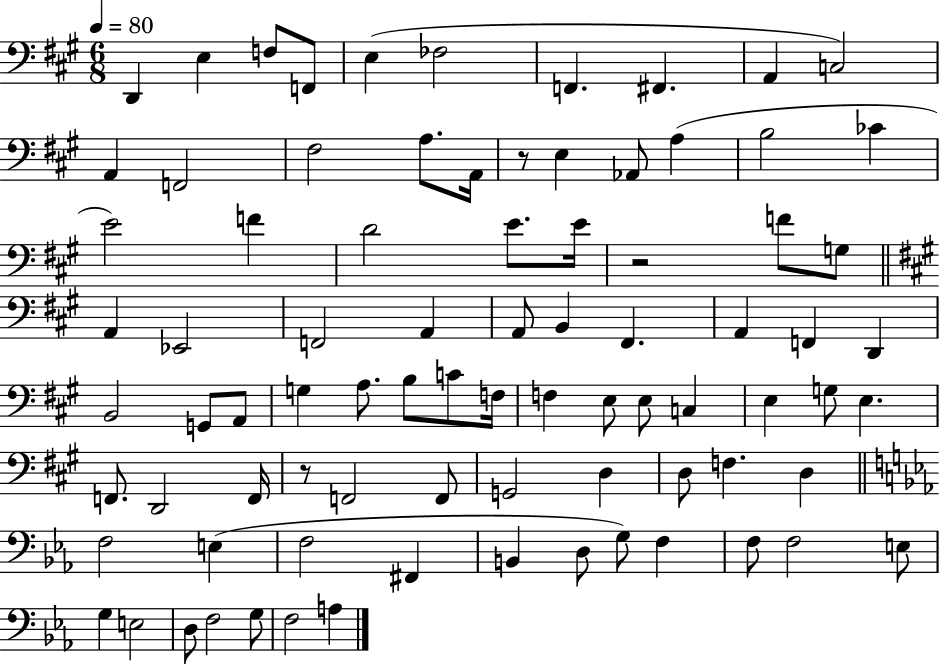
{
  \clef bass
  \numericTimeSignature
  \time 6/8
  \key a \major
  \tempo 4 = 80
  d,4 e4 f8 f,8 | e4( fes2 | f,4. fis,4. | a,4 c2) | \break a,4 f,2 | fis2 a8. a,16 | r8 e4 aes,8 a4( | b2 ces'4 | \break e'2) f'4 | d'2 e'8. e'16 | r2 f'8 g8 | \bar "||" \break \key a \major a,4 ees,2 | f,2 a,4 | a,8 b,4 fis,4. | a,4 f,4 d,4 | \break b,2 g,8 a,8 | g4 a8. b8 c'8 f16 | f4 e8 e8 c4 | e4 g8 e4. | \break f,8. d,2 f,16 | r8 f,2 f,8 | g,2 d4 | d8 f4. d4 | \break \bar "||" \break \key c \minor f2 e4( | f2 fis,4 | b,4 d8 g8) f4 | f8 f2 e8 | \break g4 e2 | d8 f2 g8 | f2 a4 | \bar "|."
}